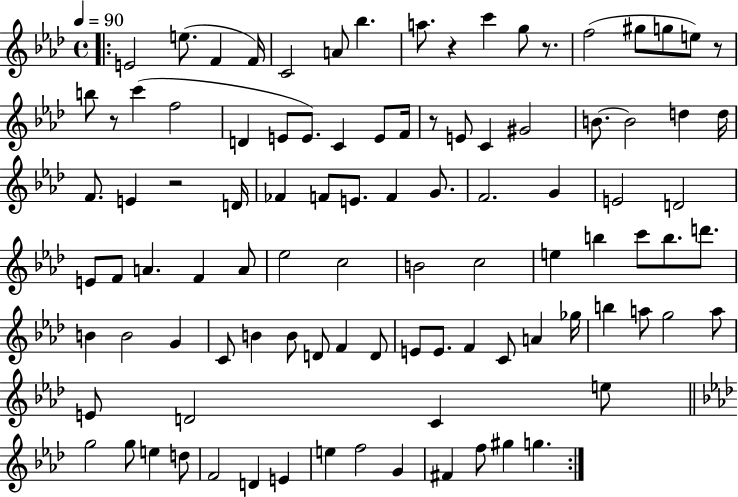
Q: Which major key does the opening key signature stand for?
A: Ab major